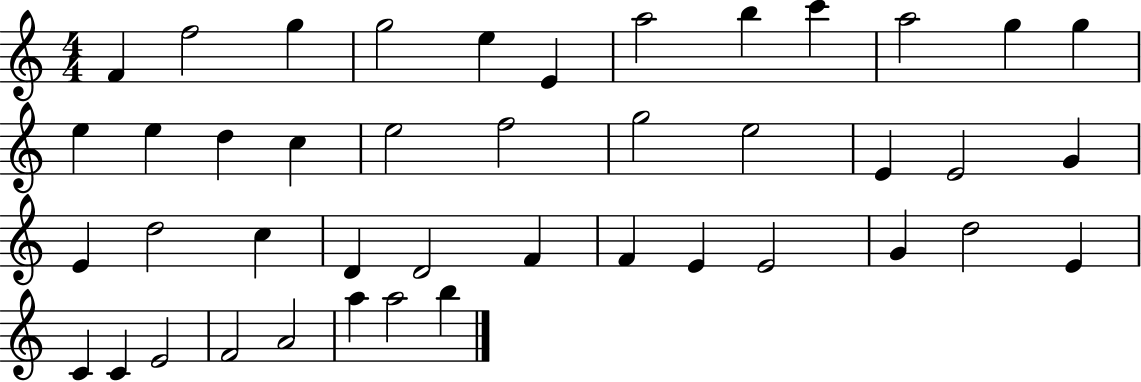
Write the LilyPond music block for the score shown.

{
  \clef treble
  \numericTimeSignature
  \time 4/4
  \key c \major
  f'4 f''2 g''4 | g''2 e''4 e'4 | a''2 b''4 c'''4 | a''2 g''4 g''4 | \break e''4 e''4 d''4 c''4 | e''2 f''2 | g''2 e''2 | e'4 e'2 g'4 | \break e'4 d''2 c''4 | d'4 d'2 f'4 | f'4 e'4 e'2 | g'4 d''2 e'4 | \break c'4 c'4 e'2 | f'2 a'2 | a''4 a''2 b''4 | \bar "|."
}